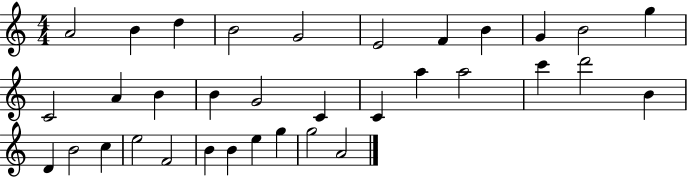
{
  \clef treble
  \numericTimeSignature
  \time 4/4
  \key c \major
  a'2 b'4 d''4 | b'2 g'2 | e'2 f'4 b'4 | g'4 b'2 g''4 | \break c'2 a'4 b'4 | b'4 g'2 c'4 | c'4 a''4 a''2 | c'''4 d'''2 b'4 | \break d'4 b'2 c''4 | e''2 f'2 | b'4 b'4 e''4 g''4 | g''2 a'2 | \break \bar "|."
}